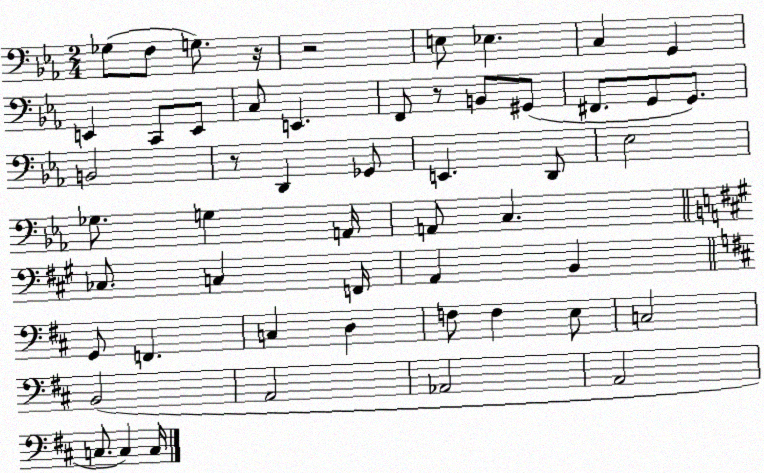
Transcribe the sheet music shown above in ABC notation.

X:1
T:
M:2/4
L:1/8
K:Eb clef=bass
(_G, F, =G,3/2) z/2 | z4 | =E, _E,3 | C,2 G,,2 |
=E,,2 C,, =E,, | C, =E,,3 | F,, z =B,, (^G,, | ^F,,3/2 G,, G,,3/2) |
=B,,4 | z D,,2 _G,, | =E,,3 D,, | E,4 |
_G,3/2 =G,2 =A,,/2 | =A,, C,3 ||
K:A clef=bass
_C,3/2 =C,2 =F,,/2 | A,,2 B,,2 ||
K:D clef=bass
G,, =F,,3 | =C,2 D,2 | =F, =F,2 E, | =C,4 |
(B,,4 | A,,4 | _A,,4 | A,,4 |
=C,3/2 =C,2) =C,/2 |]